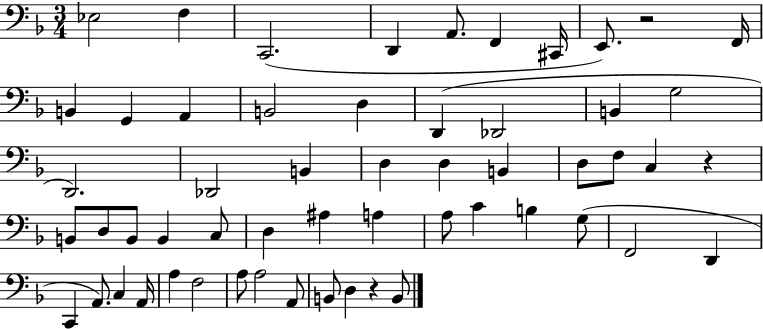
{
  \clef bass
  \numericTimeSignature
  \time 3/4
  \key f \major
  ees2 f4 | c,2.( | d,4 a,8. f,4 cis,16 | e,8.) r2 f,16 | \break b,4 g,4 a,4 | b,2 d4 | d,4( des,2 | b,4 g2 | \break d,2.) | des,2 b,4 | d4 d4 b,4 | d8 f8 c4 r4 | \break b,8 d8 b,8 b,4 c8 | d4 ais4 a4 | a8 c'4 b4 g8( | f,2 d,4 | \break c,4 a,8.) c4 a,16 | a4 f2 | a8 a2 a,8 | b,8 d4 r4 b,8 | \break \bar "|."
}